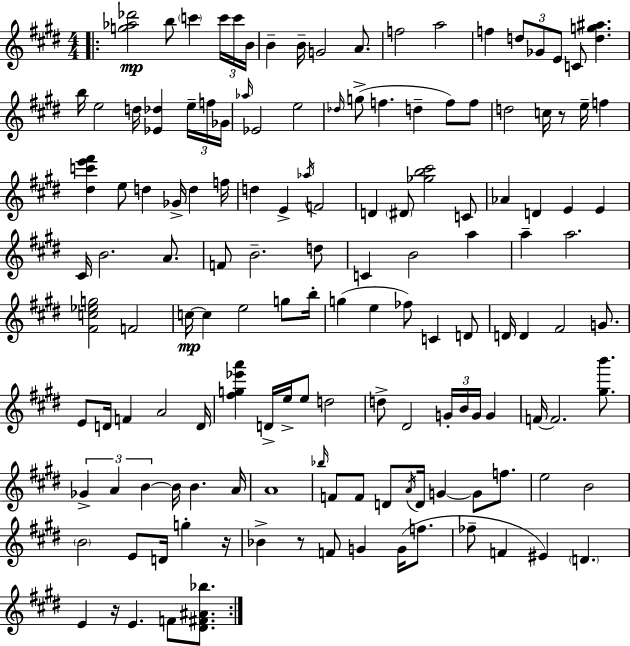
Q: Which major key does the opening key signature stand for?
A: E major